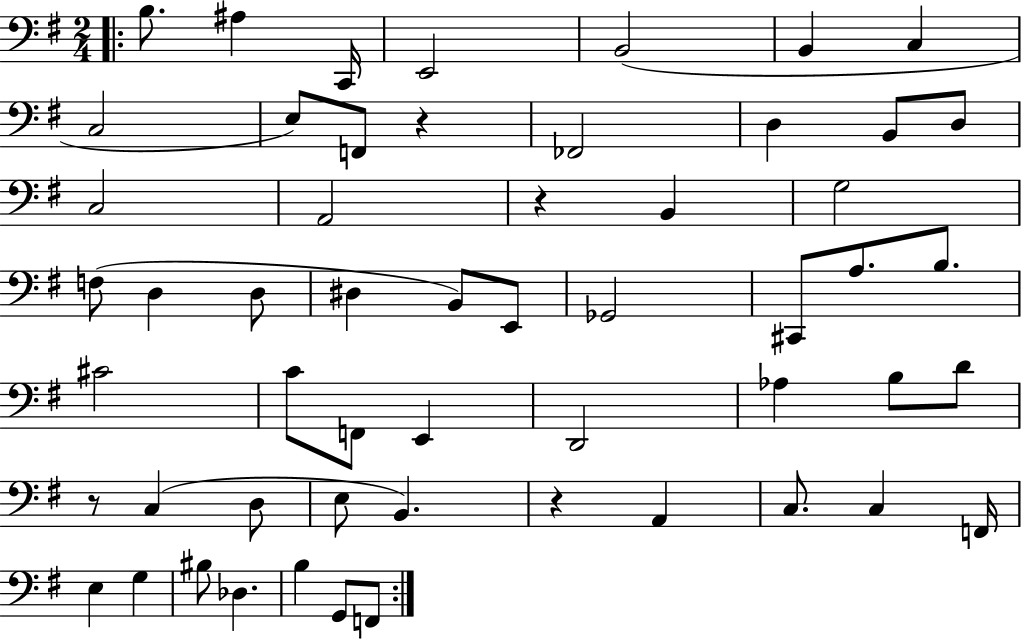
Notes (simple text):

B3/e. A#3/q C2/s E2/h B2/h B2/q C3/q C3/h E3/e F2/e R/q Fb2/h D3/q B2/e D3/e C3/h A2/h R/q B2/q G3/h F3/e D3/q D3/e D#3/q B2/e E2/e Gb2/h C#2/e A3/e. B3/e. C#4/h C4/e F2/e E2/q D2/h Ab3/q B3/e D4/e R/e C3/q D3/e E3/e B2/q. R/q A2/q C3/e. C3/q F2/s E3/q G3/q B#3/e Db3/q. B3/q G2/e F2/e